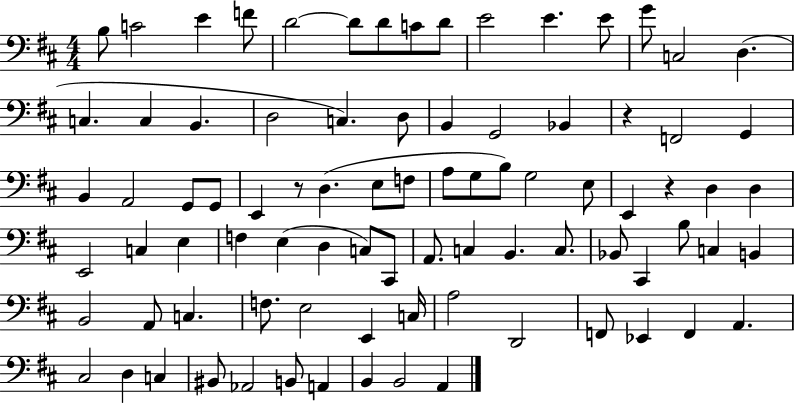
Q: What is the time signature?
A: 4/4